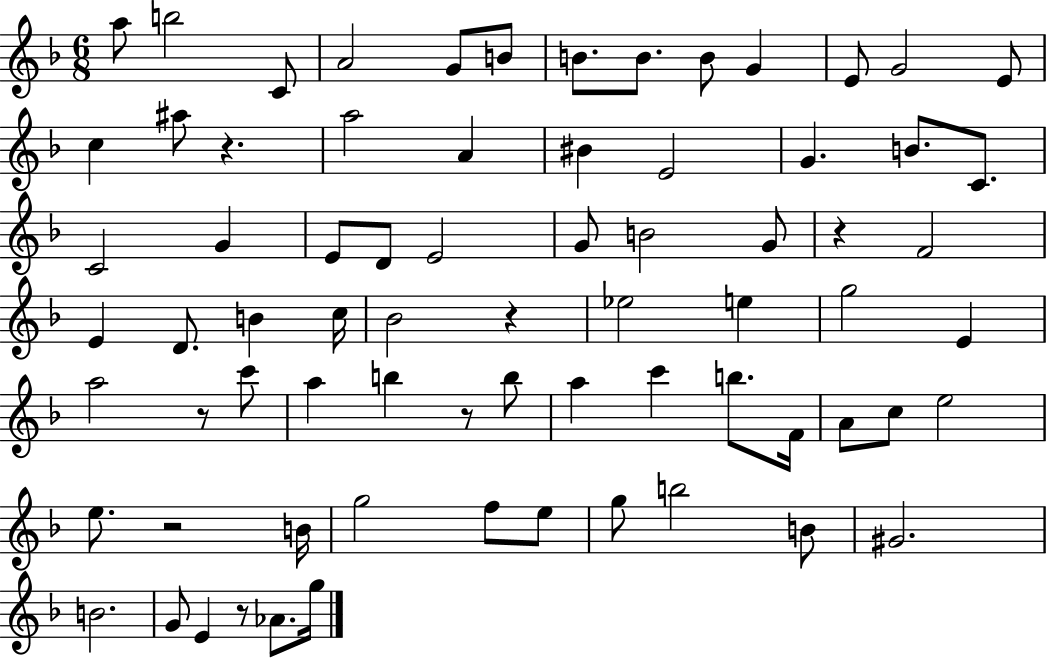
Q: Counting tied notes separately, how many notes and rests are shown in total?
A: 73